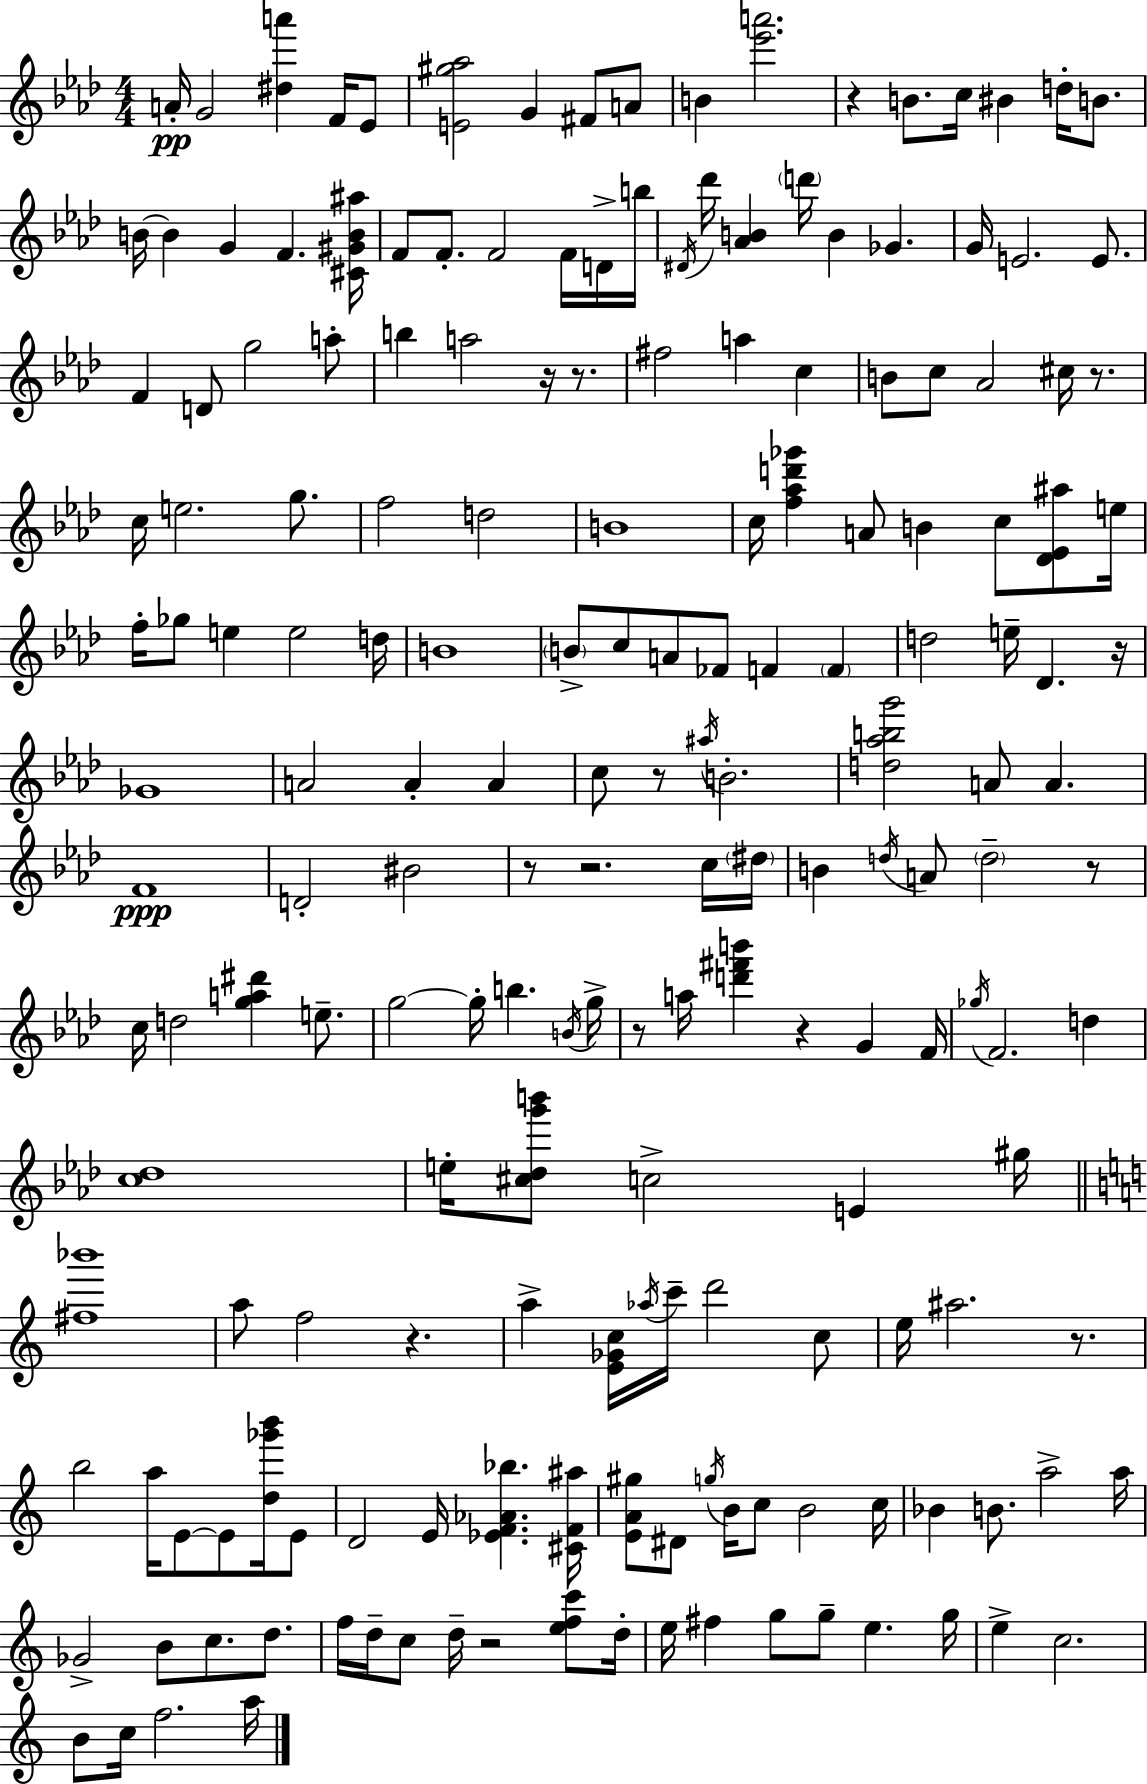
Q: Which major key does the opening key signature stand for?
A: Ab major